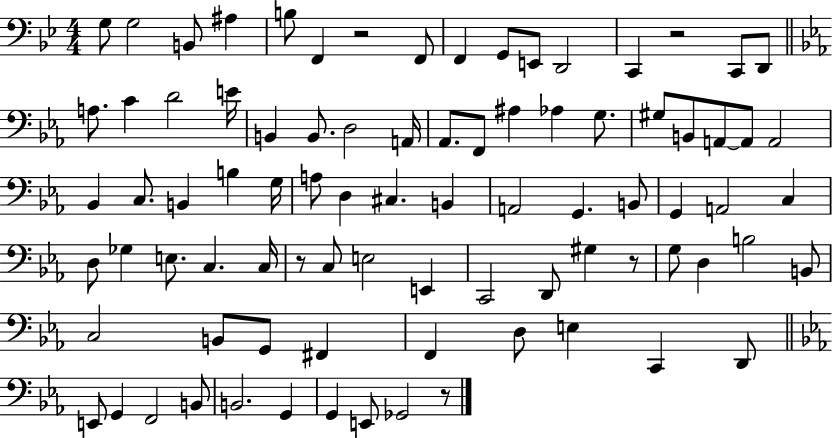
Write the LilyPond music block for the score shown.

{
  \clef bass
  \numericTimeSignature
  \time 4/4
  \key bes \major
  g8 g2 b,8 ais4 | b8 f,4 r2 f,8 | f,4 g,8 e,8 d,2 | c,4 r2 c,8 d,8 | \break \bar "||" \break \key ees \major a8. c'4 d'2 e'16 | b,4 b,8. d2 a,16 | aes,8. f,8 ais4 aes4 g8. | gis8 b,8 a,8~ a,8 a,2 | \break bes,4 c8. b,4 b4 g16 | a8 d4 cis4. b,4 | a,2 g,4. b,8 | g,4 a,2 c4 | \break d8 ges4 e8. c4. c16 | r8 c8 e2 e,4 | c,2 d,8 gis4 r8 | g8 d4 b2 b,8 | \break c2 b,8 g,8 fis,4 | f,4 d8 e4 c,4 d,8 | \bar "||" \break \key ees \major e,8 g,4 f,2 b,8 | b,2. g,4 | g,4 e,8 ges,2 r8 | \bar "|."
}